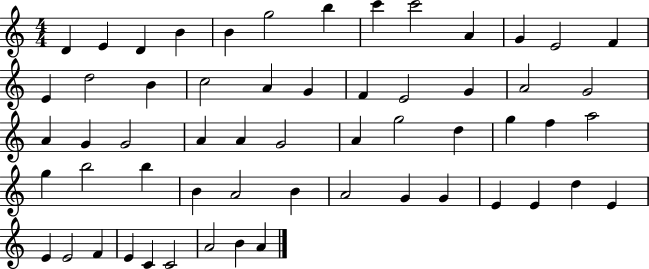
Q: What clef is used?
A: treble